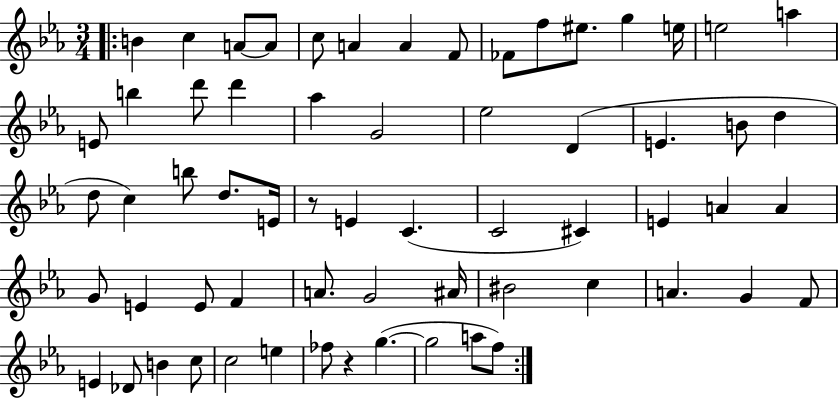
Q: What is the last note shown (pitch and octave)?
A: F5